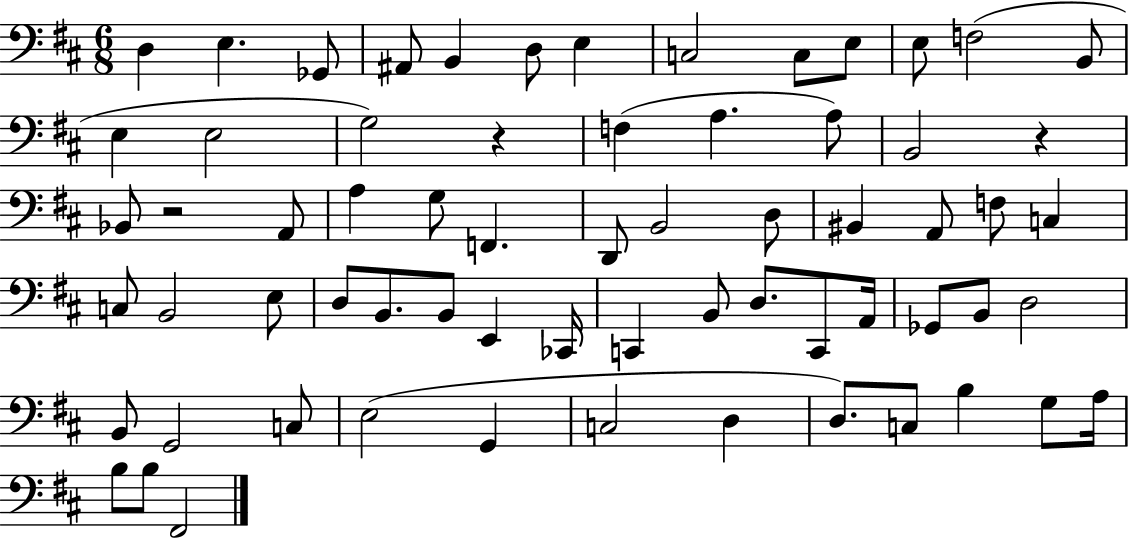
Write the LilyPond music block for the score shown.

{
  \clef bass
  \numericTimeSignature
  \time 6/8
  \key d \major
  d4 e4. ges,8 | ais,8 b,4 d8 e4 | c2 c8 e8 | e8 f2( b,8 | \break e4 e2 | g2) r4 | f4( a4. a8) | b,2 r4 | \break bes,8 r2 a,8 | a4 g8 f,4. | d,8 b,2 d8 | bis,4 a,8 f8 c4 | \break c8 b,2 e8 | d8 b,8. b,8 e,4 ces,16 | c,4 b,8 d8. c,8 a,16 | ges,8 b,8 d2 | \break b,8 g,2 c8 | e2( g,4 | c2 d4 | d8.) c8 b4 g8 a16 | \break b8 b8 fis,2 | \bar "|."
}